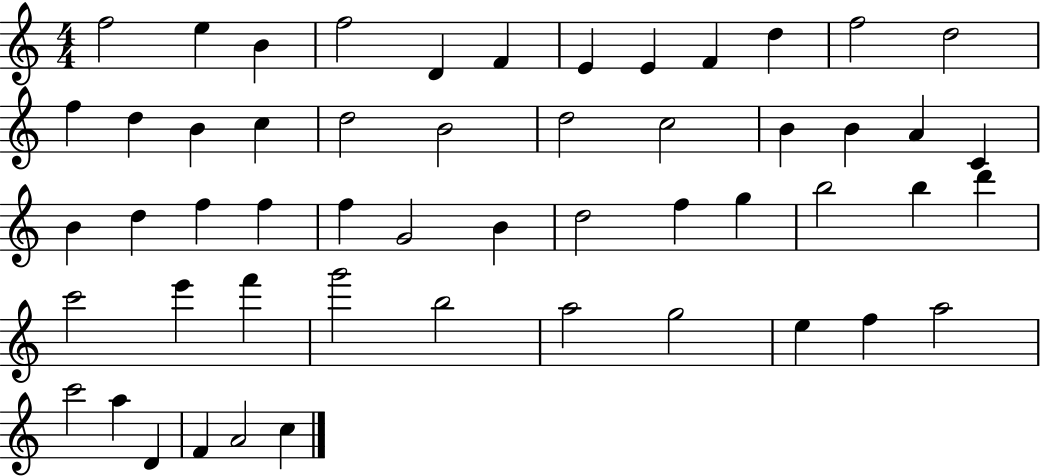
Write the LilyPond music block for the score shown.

{
  \clef treble
  \numericTimeSignature
  \time 4/4
  \key c \major
  f''2 e''4 b'4 | f''2 d'4 f'4 | e'4 e'4 f'4 d''4 | f''2 d''2 | \break f''4 d''4 b'4 c''4 | d''2 b'2 | d''2 c''2 | b'4 b'4 a'4 c'4 | \break b'4 d''4 f''4 f''4 | f''4 g'2 b'4 | d''2 f''4 g''4 | b''2 b''4 d'''4 | \break c'''2 e'''4 f'''4 | g'''2 b''2 | a''2 g''2 | e''4 f''4 a''2 | \break c'''2 a''4 d'4 | f'4 a'2 c''4 | \bar "|."
}